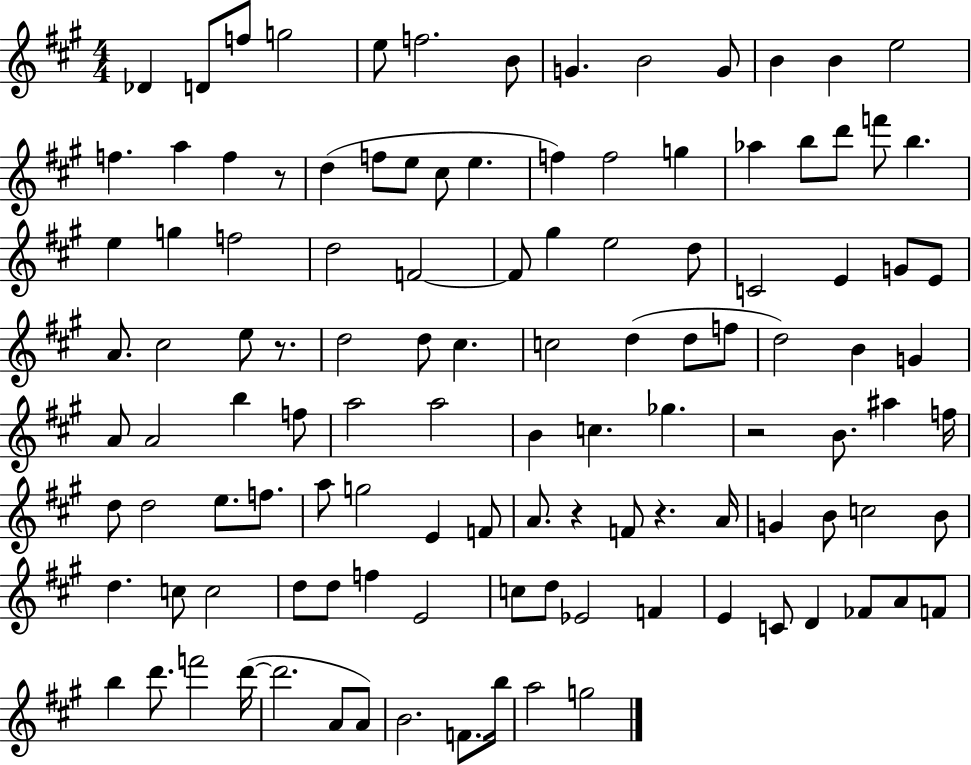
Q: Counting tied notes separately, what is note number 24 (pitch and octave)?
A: G5